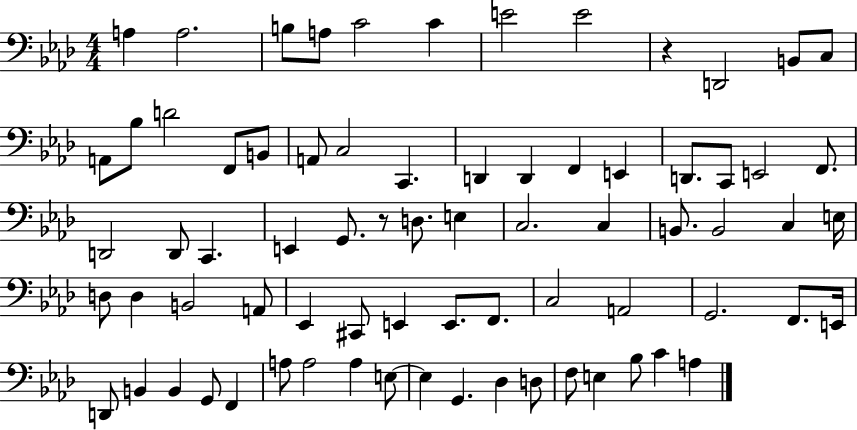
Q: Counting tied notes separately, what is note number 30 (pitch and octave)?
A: C2